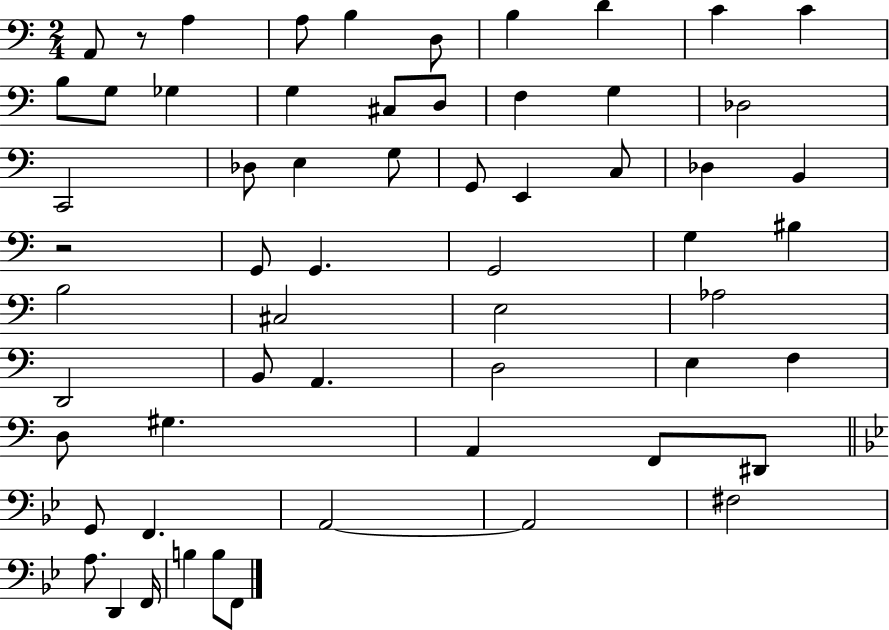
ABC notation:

X:1
T:
M:2/4
L:1/8
K:C clef=bass
A,, z A,2 | A, B,2 D, | B,2 D2 | C2 C2 |
B, G, _G,2 | G,2 ^C, D, | F,2 G,2 | _D,4 |
C,,4 | _D, E,2 G, | G,, E,,2 C, | _D,2 B,,2 |
z4 | G,, G,,3 | G,,4 | G,2 ^B,2 |
B,4 | ^C,4 | E,4 | _A,4 |
D,,4 | B,, A,,3 | D,4 | E,2 F,2 |
D, ^G,3 | A,,2 F,, ^D,, ||
K:Bb clef=bass
G,, F,,3 | A,,4- | A,,4 | ^F,4 |
A,3/2 D,,2 F,,/2 | =B,2 =B, F,, |]